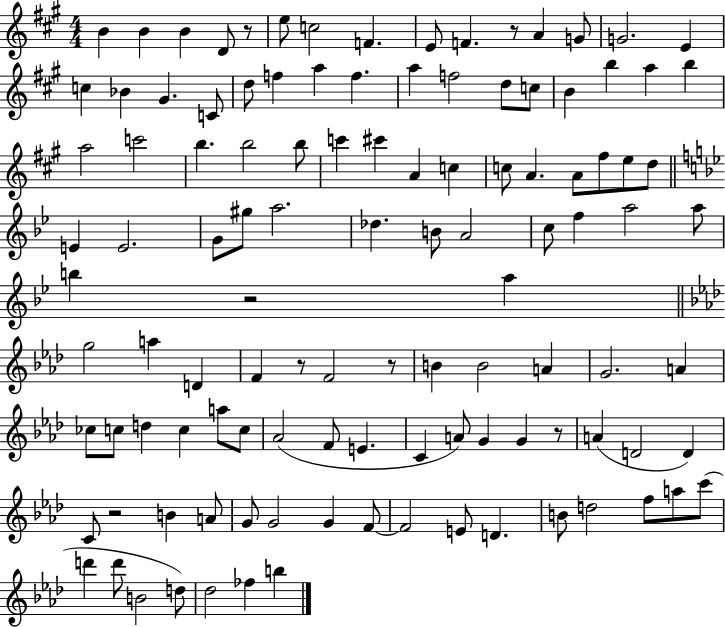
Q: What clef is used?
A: treble